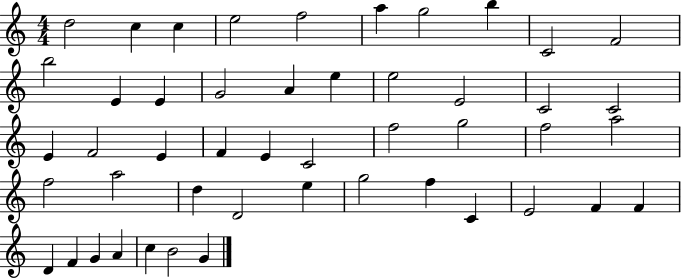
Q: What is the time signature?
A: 4/4